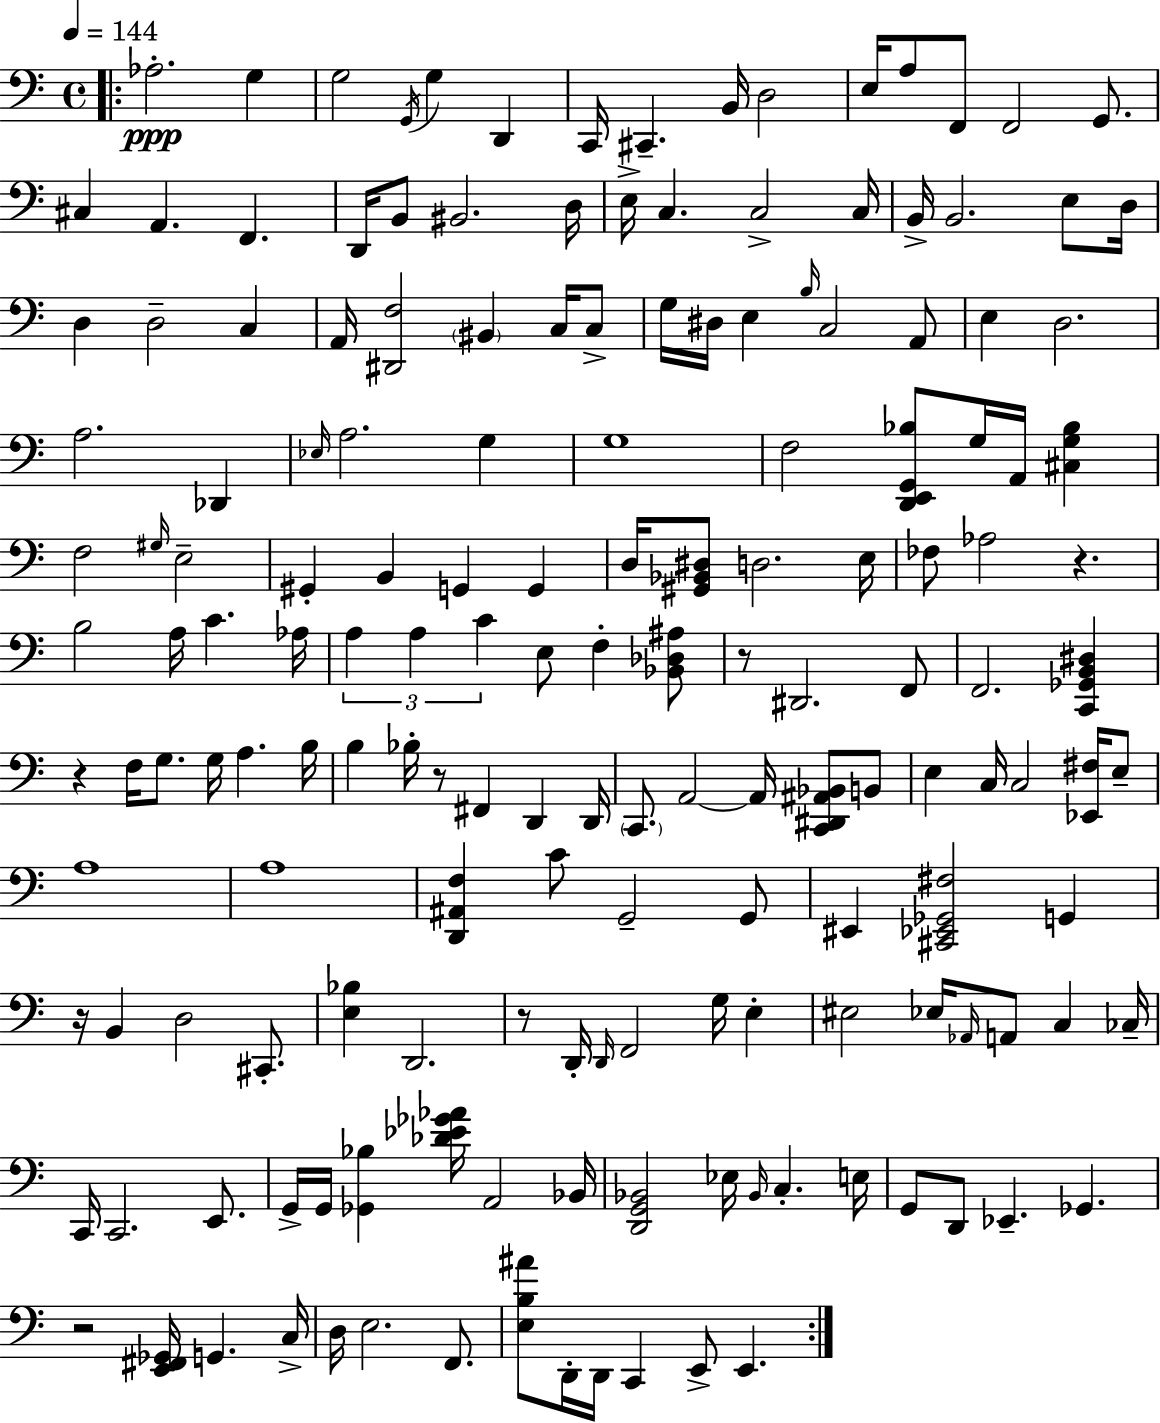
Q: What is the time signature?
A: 4/4